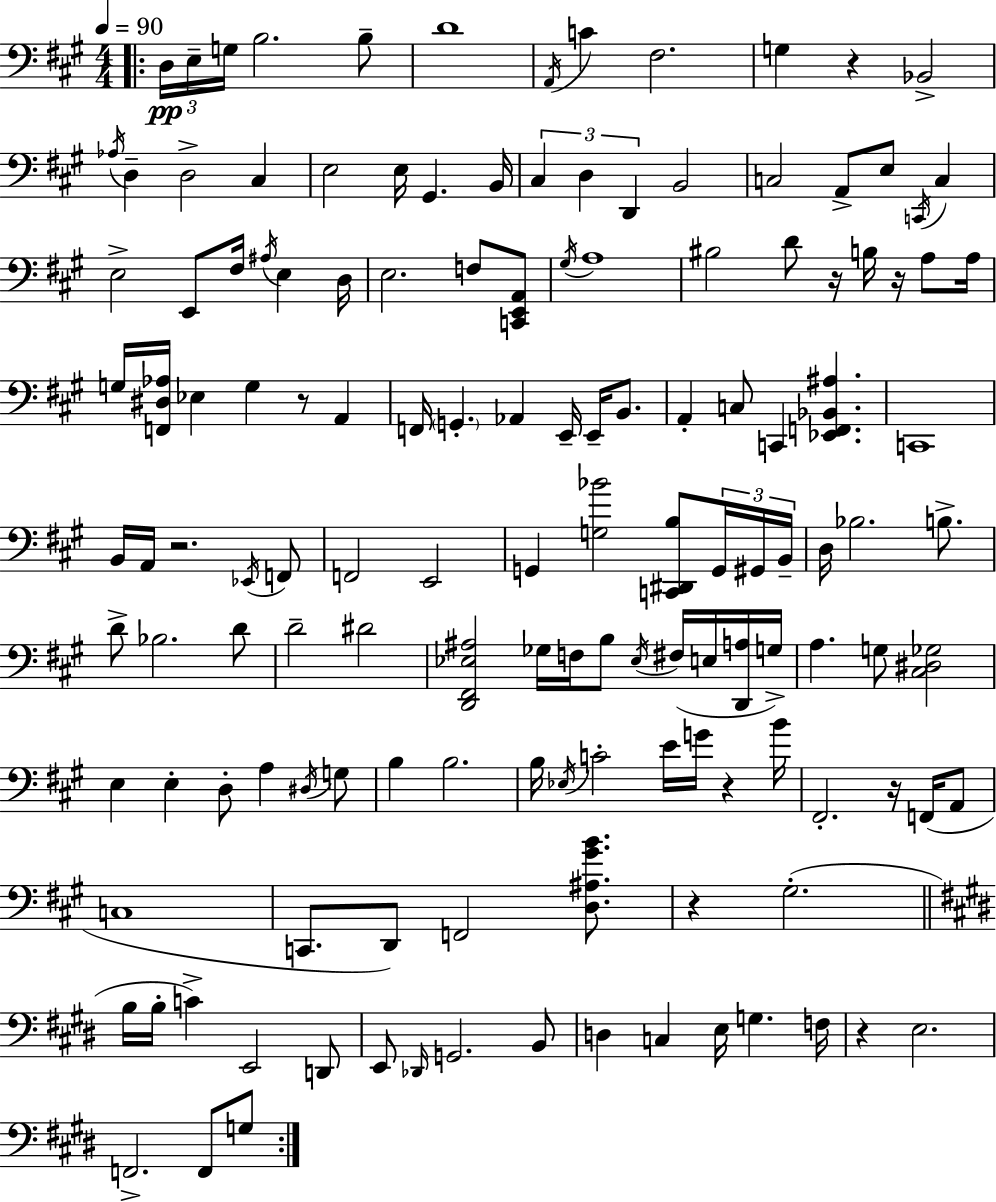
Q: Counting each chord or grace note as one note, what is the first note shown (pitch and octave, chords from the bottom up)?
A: D3